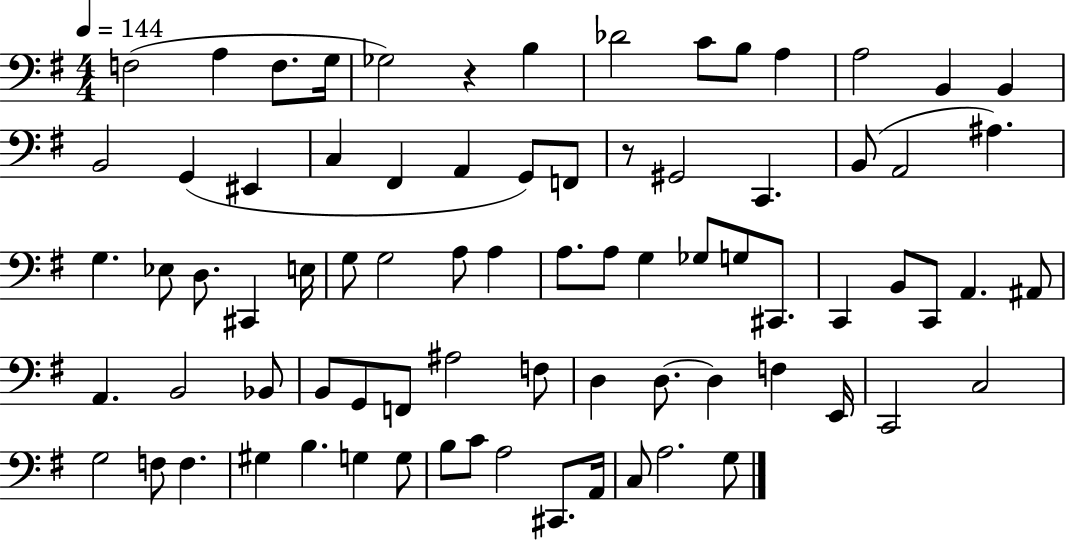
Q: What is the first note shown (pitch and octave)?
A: F3